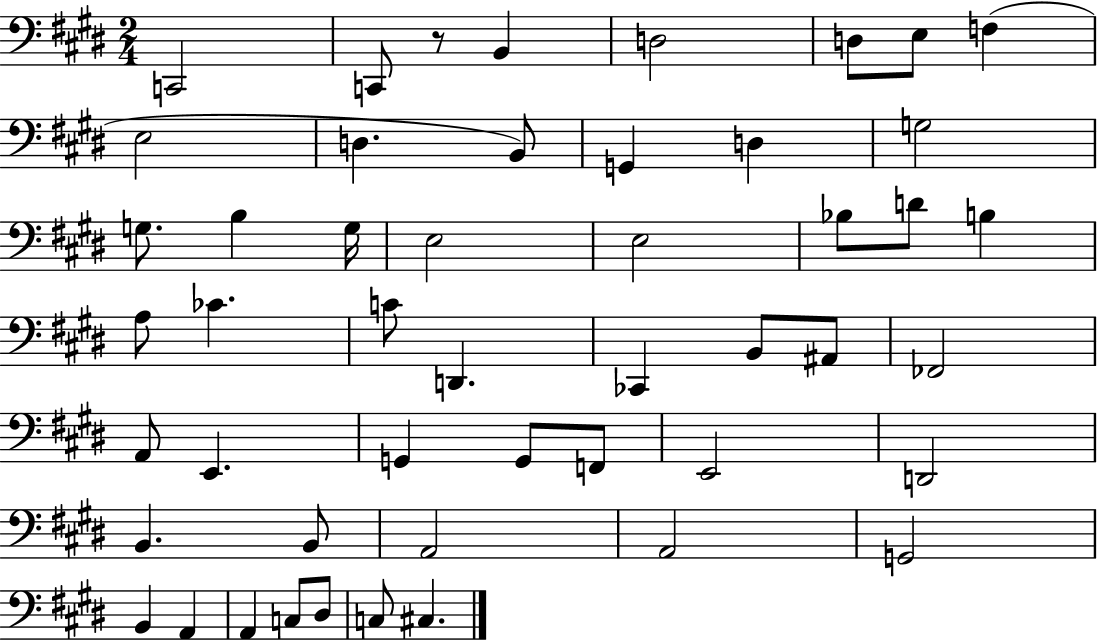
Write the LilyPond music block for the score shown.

{
  \clef bass
  \numericTimeSignature
  \time 2/4
  \key e \major
  c,2 | c,8 r8 b,4 | d2 | d8 e8 f4( | \break e2 | d4. b,8) | g,4 d4 | g2 | \break g8. b4 g16 | e2 | e2 | bes8 d'8 b4 | \break a8 ces'4. | c'8 d,4. | ces,4 b,8 ais,8 | fes,2 | \break a,8 e,4. | g,4 g,8 f,8 | e,2 | d,2 | \break b,4. b,8 | a,2 | a,2 | g,2 | \break b,4 a,4 | a,4 c8 dis8 | c8 cis4. | \bar "|."
}